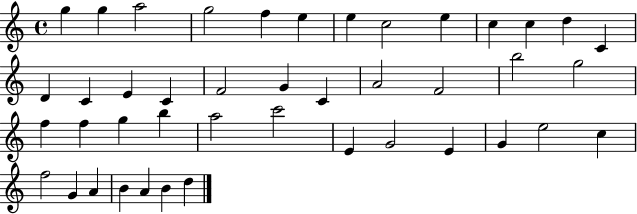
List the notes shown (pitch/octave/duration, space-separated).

G5/q G5/q A5/h G5/h F5/q E5/q E5/q C5/h E5/q C5/q C5/q D5/q C4/q D4/q C4/q E4/q C4/q F4/h G4/q C4/q A4/h F4/h B5/h G5/h F5/q F5/q G5/q B5/q A5/h C6/h E4/q G4/h E4/q G4/q E5/h C5/q F5/h G4/q A4/q B4/q A4/q B4/q D5/q